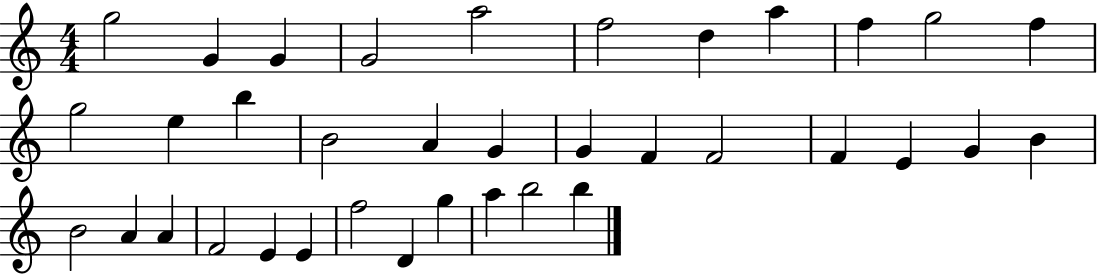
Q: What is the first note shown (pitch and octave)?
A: G5